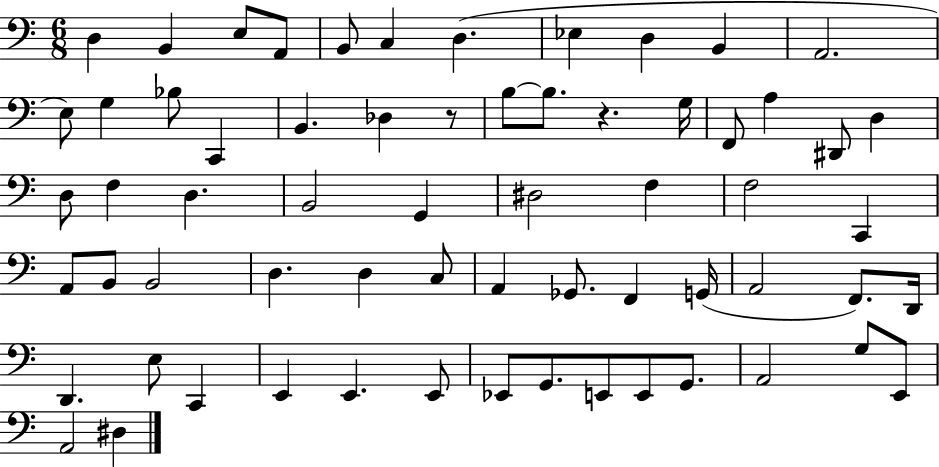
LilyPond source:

{
  \clef bass
  \numericTimeSignature
  \time 6/8
  \key c \major
  d4 b,4 e8 a,8 | b,8 c4 d4.( | ees4 d4 b,4 | a,2. | \break e8) g4 bes8 c,4 | b,4. des4 r8 | b8~ b8. r4. g16 | f,8 a4 dis,8 d4 | \break d8 f4 d4. | b,2 g,4 | dis2 f4 | f2 c,4 | \break a,8 b,8 b,2 | d4. d4 c8 | a,4 ges,8. f,4 g,16( | a,2 f,8.) d,16 | \break d,4. e8 c,4 | e,4 e,4. e,8 | ees,8 g,8. e,8 e,8 g,8. | a,2 g8 e,8 | \break a,2 dis4 | \bar "|."
}